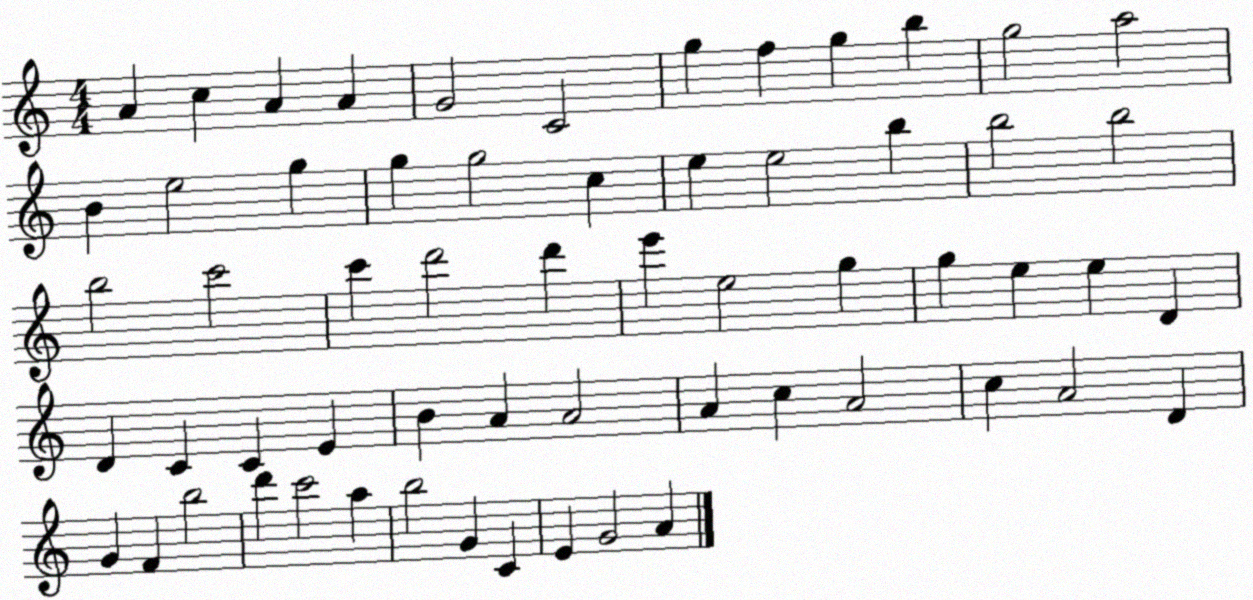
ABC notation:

X:1
T:
M:4/4
L:1/8
K:C
A2 c2 A2 A2 | G4 C4 | g2 f2 g2 b2 | g4 a4 |
B2 e4 g2 | g2 g4 c2 | e2 e4 b2 | b4 b4 |
b4 c'4 | c'2 d'4 d'2 | e'2 e4 g2 | g2 e2 e2 D2 |
D2 C2 C2 E2 | B2 A2 A4 | A2 c2 A4 | c2 A4 D2 |
G2 F2 b4 | d'2 c'4 a2 | b4 G2 C2 | E2 G4 A2 |]